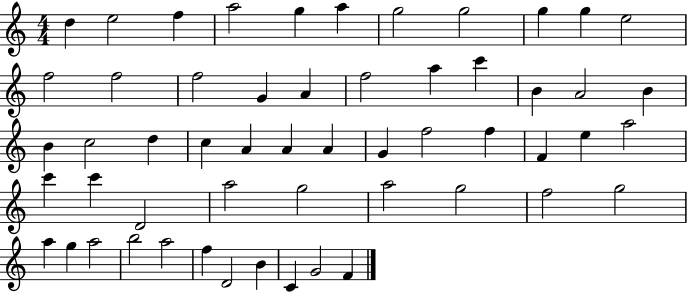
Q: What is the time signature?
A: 4/4